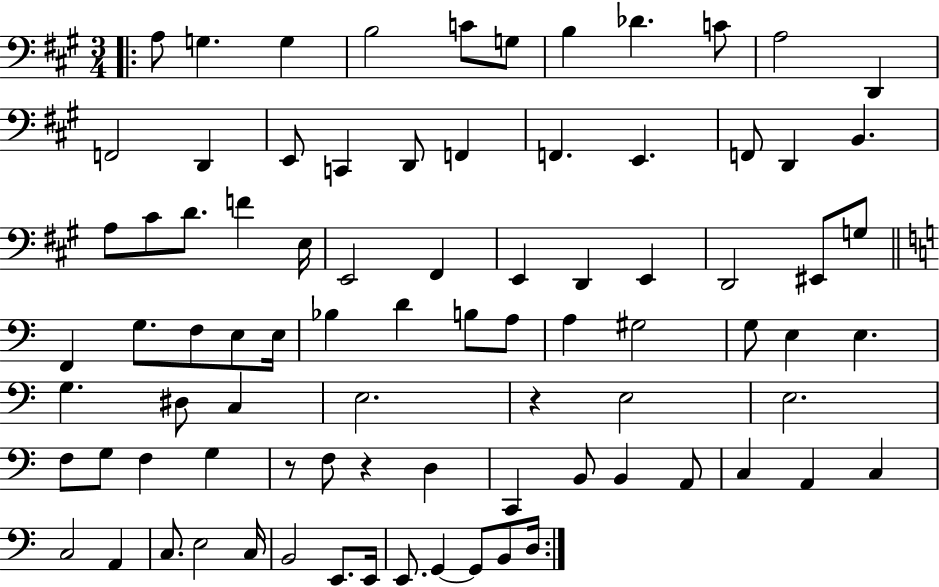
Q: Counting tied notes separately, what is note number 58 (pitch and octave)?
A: F3